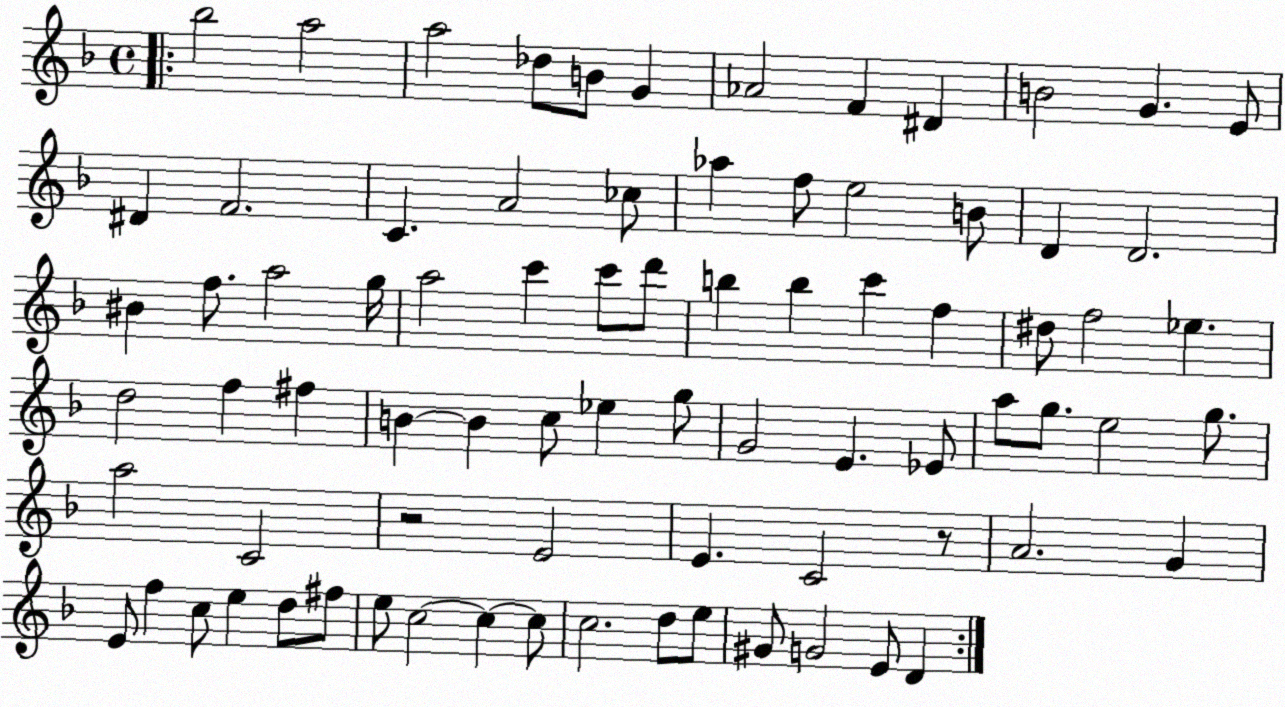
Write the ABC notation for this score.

X:1
T:
M:C
L:1/8
K:F
|: b4 a4 | a4 _d =B G2 | _A4 F2 ^D2 | =B4 G3 E |
^D2 F6 | C3 A4 _c | _a2 f e4 =B | D2 D6 |
^B2 f3/2 a4 g/2 | a4 c'2 c' d' | =b2 =b2 c'2 f2 | ^d f4 _e3 |
d4 f2 ^f2 | =B2- =B2 c _e2 g | G4 E3 _E | a g3/2 e4 g3/2 |
a4 C4 | z4 E4 | E3 C4 z | A6 G2 |
E f2 c e2 d ^f | e c4- c2- c | c6 d e | ^G =G4 E D2 :|